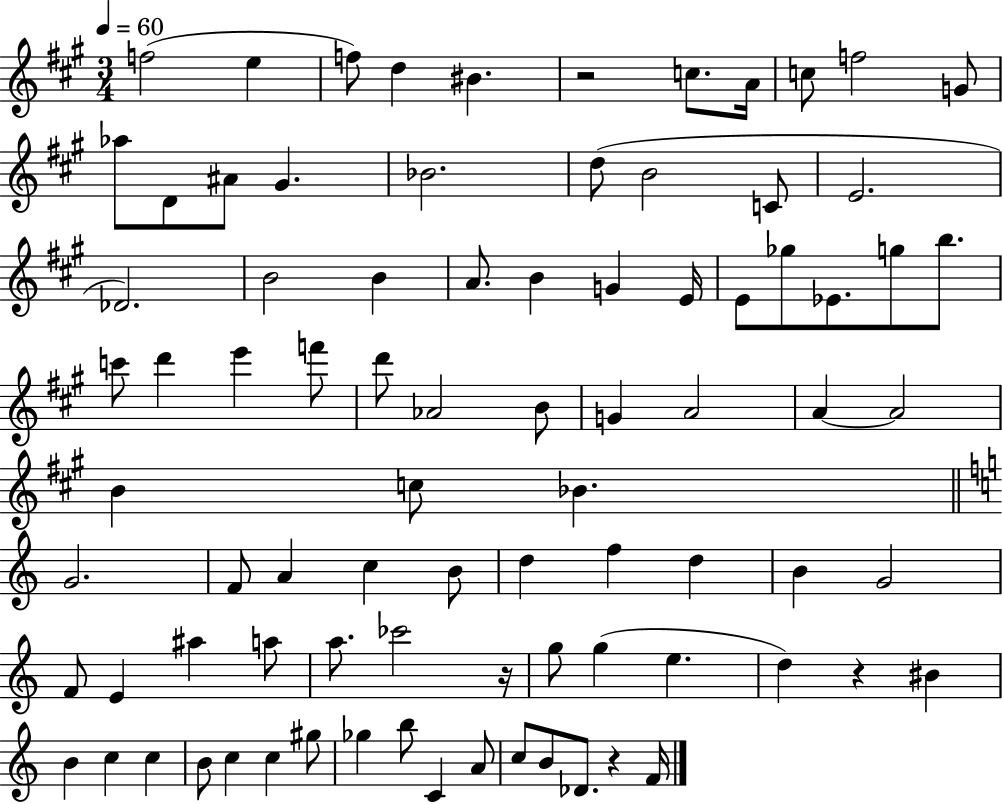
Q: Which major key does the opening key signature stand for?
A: A major